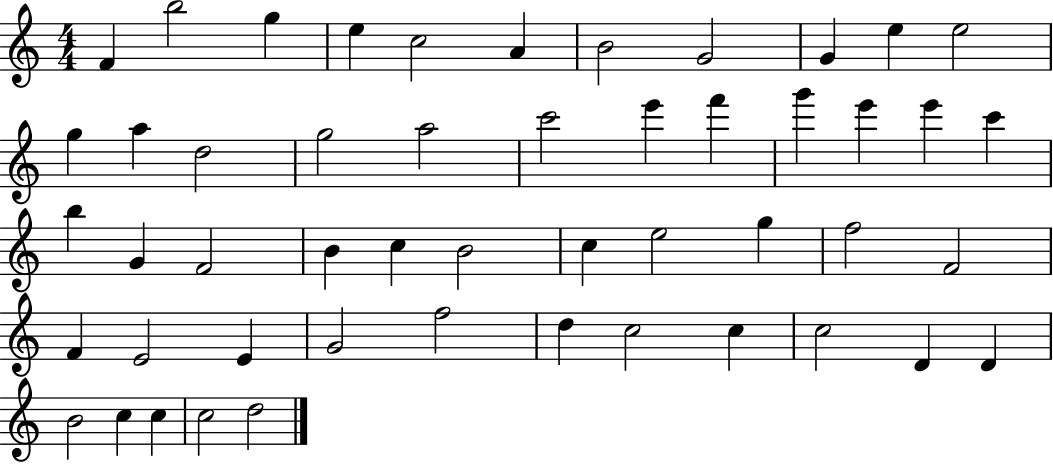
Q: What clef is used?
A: treble